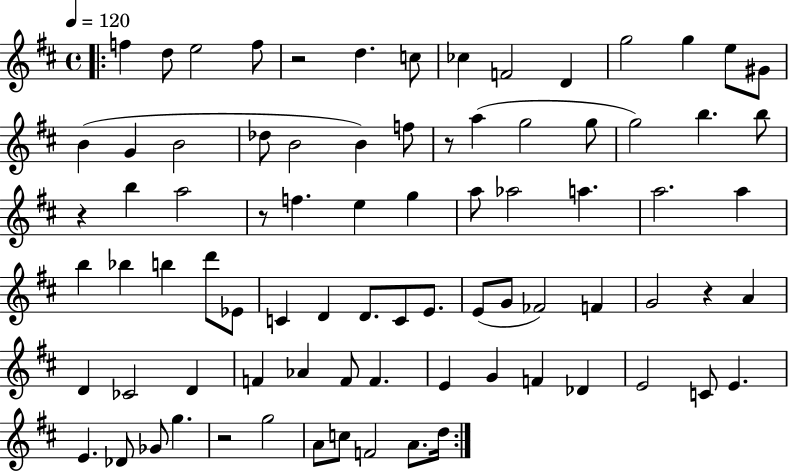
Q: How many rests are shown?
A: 6